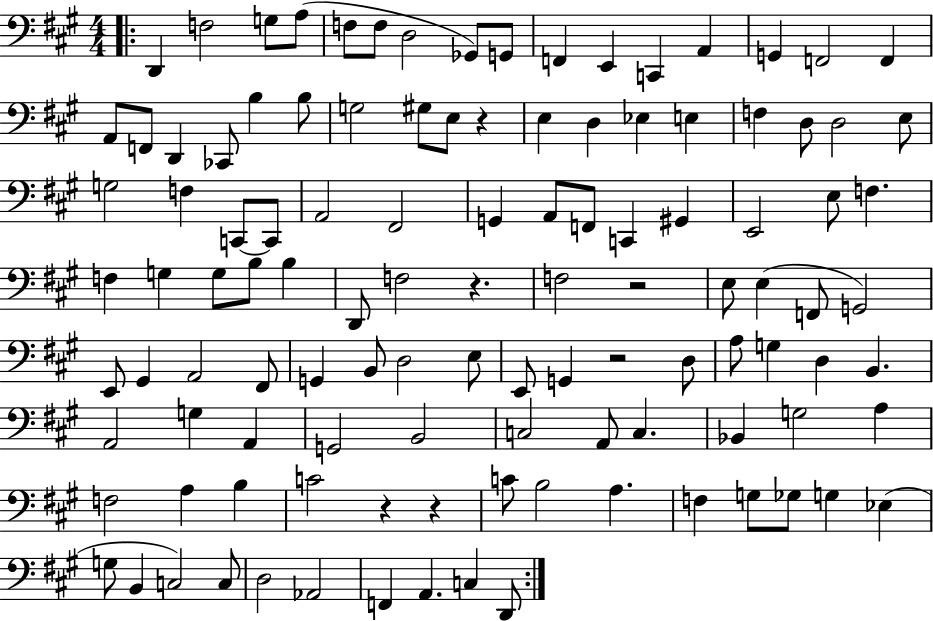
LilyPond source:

{
  \clef bass
  \numericTimeSignature
  \time 4/4
  \key a \major
  \repeat volta 2 { \bar ".|:" d,4 f2 g8 a8( | f8 f8 d2 ges,8) g,8 | f,4 e,4 c,4 a,4 | g,4 f,2 f,4 | \break a,8 f,8 d,4 ces,8 b4 b8 | g2 gis8 e8 r4 | e4 d4 ees4 e4 | f4 d8 d2 e8 | \break g2 f4 c,8~ c,8 | a,2 fis,2 | g,4 a,8 f,8 c,4 gis,4 | e,2 e8 f4. | \break f4 g4 g8 b8 b4 | d,8 f2 r4. | f2 r2 | e8 e4( f,8 g,2) | \break e,8 gis,4 a,2 fis,8 | g,4 b,8 d2 e8 | e,8 g,4 r2 d8 | a8 g4 d4 b,4. | \break a,2 g4 a,4 | g,2 b,2 | c2 a,8 c4. | bes,4 g2 a4 | \break f2 a4 b4 | c'2 r4 r4 | c'8 b2 a4. | f4 g8 ges8 g4 ees4( | \break g8 b,4 c2) c8 | d2 aes,2 | f,4 a,4. c4 d,8 | }
}